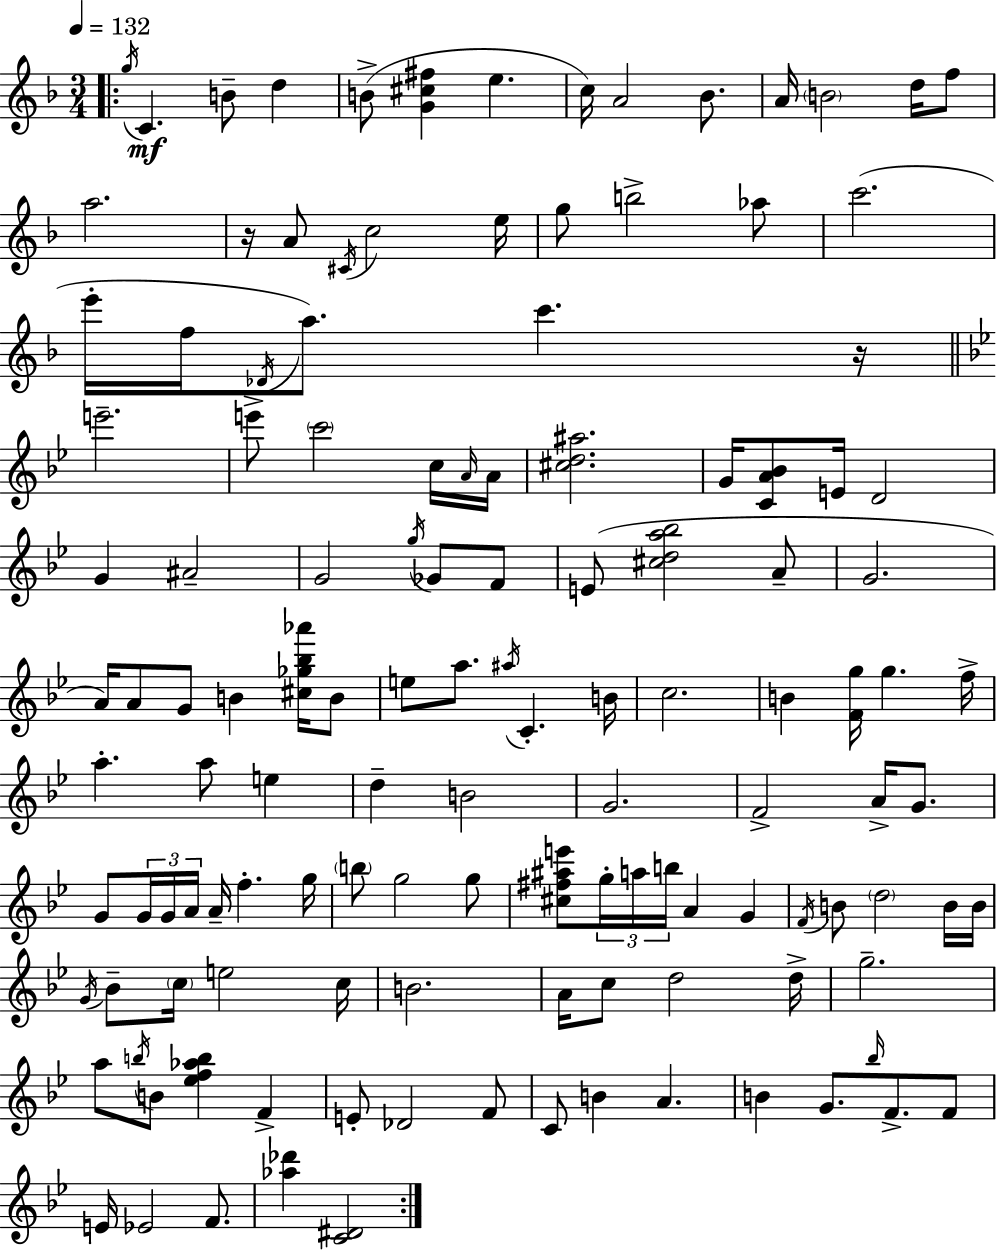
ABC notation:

X:1
T:
M:3/4
L:1/8
Q:1/4=132
K:F
|: {/g/2} !mf!C3 !tenuto!=B d2 | (!accent!=B [G^c^f]2 e3 | c/2) A4 B3/2 | A/2 =B4 d/2 f |
a6 | z/2 A {/^C/2} =c4 e/2 | g !accent!=b4 _a | (c'6 |
.e'/2 f/2 {/_D/2} a3/2) c'3 z/2 ||
K:Gm
!tenuto!=e'6 | !accent!=e' c'4 c/2 {A/2} A/2 | [^cd^a]6 | G/2 [CAB] =E/2 D4 |
G2 !tenuto!^A4 | G4 {/g/2} _G F | (=E [^cdab]4 !tenuto!A | G6 |
A/2) A G =B2 [^c_g_b_a']/2 =B | =e a3/2 {/^a/2} .C3 =B/2 | c6 | =B2 [Fg]/2 g3 !accent!f/2 |
.a3 a =e2 | !tenuto!d2 =B4 | G6 | !accent!F4 !accent!A/2 G3/2 |
G (3G/2 G/2 A/2 !tenuto!A/2 .f3 g/2 | =b g4 g | [^c^f^a=e'] (3.g/2 =a/2 =b/2 =A2 G2 | {/F/2} =B d4 =B/2 =B/2 |
{/G/2} !tenuto!B c/2 =e4 c/2 | =B6 | A/2 c d4 !accent!d/2 | !tenuto!g6 |
a {/=b/2} =B [ef_a=b]2 !accent!F2 | .=E _D4 F | C =B2 A3 | =B2 G3/2 {_b/2} !accent!F3/2 F |
=E/2 _E4 F3/2 | [_a_d']2 [C^D]4 :|